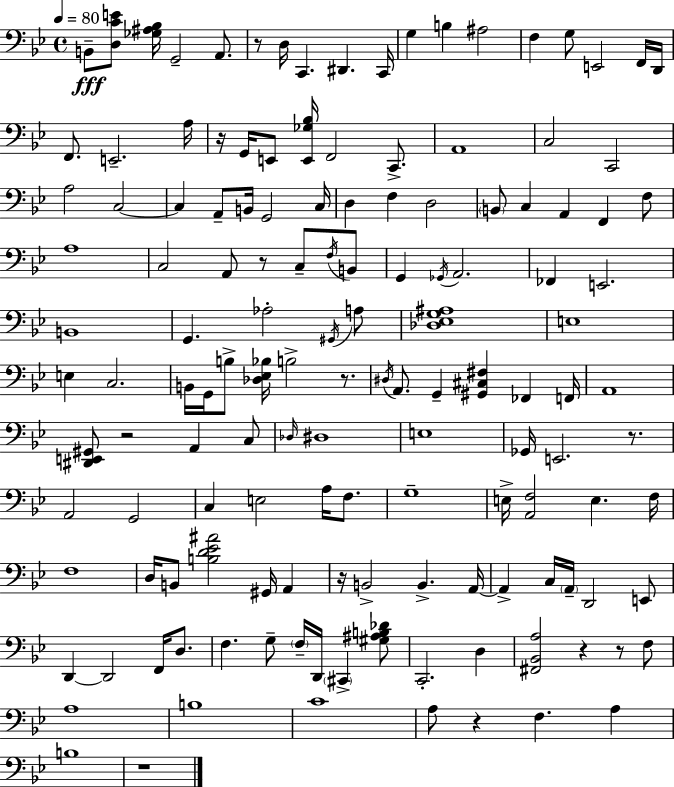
{
  \clef bass
  \time 4/4
  \defaultTimeSignature
  \key bes \major
  \tempo 4 = 80
  b,8--\fff <d c' e'>8 <ges ais bes>16 g,2-- a,8. | r8 d16 c,4. dis,4. c,16 | g4 b4 ais2 | f4 g8 e,2 f,16 d,16 | \break f,8. e,2.-- a16 | r16 g,16 e,8 <e, ges bes>16 f,2 c,8.-> | a,1 | c2 c,2 | \break a2 c2~ | c4 a,8-- b,16 g,2 c16 | d4 f4 d2 | \parenthesize b,8 c4 a,4 f,4 f8 | \break a1 | c2 a,8 r8 c8-- \acciaccatura { f16 } b,8 | g,4 \acciaccatura { ges,16 } a,2. | fes,4 e,2. | \break b,1 | g,4. aes2-. \acciaccatura { gis,16 } a8 | <des ees g ais>1 | e1 | \break e4 c2. | b,16 g,16 b8-> <des ees bes>16 b2-> r8. | \acciaccatura { dis16 } a,8. g,4-- <gis, cis fis>4 fes,4 f,16 | a,1 | \break <dis, e, gis,>8 r2 a,4 c8 | \grace { des16 } dis1 | e1 | ges,16 e,2. r8. | \break a,2 g,2 | c4 e2 a16 f8. | g1-- | e16-> <a, f>2 e4. f16 | \break f1 | d16 b,8 <b d' ees' ais'>2 gis,16 a,4 | r16 b,2-> b,4.-> a,16~ | a,4-> c16 \parenthesize a,16-- d,2 e,8 | \break d,4~ d,2 f,16 d8. | f4. g8-- \parenthesize f16-- d,16 \parenthesize cis,4-> <gis ais b des'>8 | c,2.-. d4 | <fis, bes, a>2 r4 r8 f8 | \break a1 | b1 | c'1 | a8 r4 f4. a4 | \break b1 | r1 | \bar "|."
}